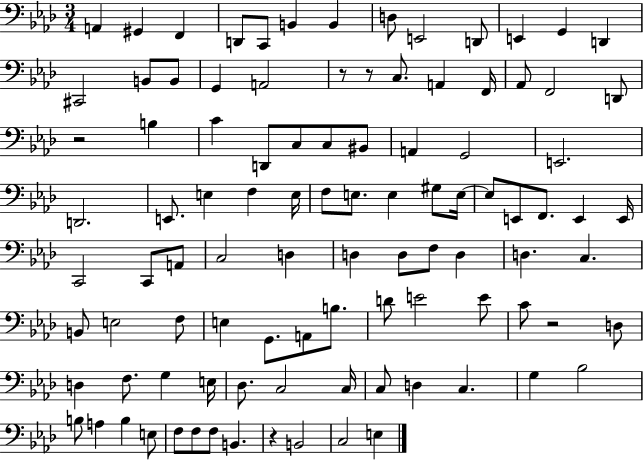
A2/q G#2/q F2/q D2/e C2/e B2/q B2/q D3/e E2/h D2/e E2/q G2/q D2/q C#2/h B2/e B2/e G2/q A2/h R/e R/e C3/e. A2/q F2/s Ab2/e F2/h D2/e R/h B3/q C4/q D2/e C3/e C3/e B#2/e A2/q G2/h E2/h. D2/h. E2/e. E3/q F3/q E3/s F3/e E3/e. E3/q G#3/e E3/s E3/e E2/e F2/e. E2/q E2/s C2/h C2/e A2/e C3/h D3/q D3/q D3/e F3/e D3/q D3/q. C3/q. B2/e E3/h F3/e E3/q G2/e. A2/e B3/e. D4/e E4/h E4/e C4/e R/h D3/e D3/q F3/e. G3/q E3/s Db3/e. C3/h C3/s C3/e D3/q C3/q. G3/q Bb3/h B3/e A3/q B3/q E3/e F3/e F3/e F3/e B2/q. R/q B2/h C3/h E3/q